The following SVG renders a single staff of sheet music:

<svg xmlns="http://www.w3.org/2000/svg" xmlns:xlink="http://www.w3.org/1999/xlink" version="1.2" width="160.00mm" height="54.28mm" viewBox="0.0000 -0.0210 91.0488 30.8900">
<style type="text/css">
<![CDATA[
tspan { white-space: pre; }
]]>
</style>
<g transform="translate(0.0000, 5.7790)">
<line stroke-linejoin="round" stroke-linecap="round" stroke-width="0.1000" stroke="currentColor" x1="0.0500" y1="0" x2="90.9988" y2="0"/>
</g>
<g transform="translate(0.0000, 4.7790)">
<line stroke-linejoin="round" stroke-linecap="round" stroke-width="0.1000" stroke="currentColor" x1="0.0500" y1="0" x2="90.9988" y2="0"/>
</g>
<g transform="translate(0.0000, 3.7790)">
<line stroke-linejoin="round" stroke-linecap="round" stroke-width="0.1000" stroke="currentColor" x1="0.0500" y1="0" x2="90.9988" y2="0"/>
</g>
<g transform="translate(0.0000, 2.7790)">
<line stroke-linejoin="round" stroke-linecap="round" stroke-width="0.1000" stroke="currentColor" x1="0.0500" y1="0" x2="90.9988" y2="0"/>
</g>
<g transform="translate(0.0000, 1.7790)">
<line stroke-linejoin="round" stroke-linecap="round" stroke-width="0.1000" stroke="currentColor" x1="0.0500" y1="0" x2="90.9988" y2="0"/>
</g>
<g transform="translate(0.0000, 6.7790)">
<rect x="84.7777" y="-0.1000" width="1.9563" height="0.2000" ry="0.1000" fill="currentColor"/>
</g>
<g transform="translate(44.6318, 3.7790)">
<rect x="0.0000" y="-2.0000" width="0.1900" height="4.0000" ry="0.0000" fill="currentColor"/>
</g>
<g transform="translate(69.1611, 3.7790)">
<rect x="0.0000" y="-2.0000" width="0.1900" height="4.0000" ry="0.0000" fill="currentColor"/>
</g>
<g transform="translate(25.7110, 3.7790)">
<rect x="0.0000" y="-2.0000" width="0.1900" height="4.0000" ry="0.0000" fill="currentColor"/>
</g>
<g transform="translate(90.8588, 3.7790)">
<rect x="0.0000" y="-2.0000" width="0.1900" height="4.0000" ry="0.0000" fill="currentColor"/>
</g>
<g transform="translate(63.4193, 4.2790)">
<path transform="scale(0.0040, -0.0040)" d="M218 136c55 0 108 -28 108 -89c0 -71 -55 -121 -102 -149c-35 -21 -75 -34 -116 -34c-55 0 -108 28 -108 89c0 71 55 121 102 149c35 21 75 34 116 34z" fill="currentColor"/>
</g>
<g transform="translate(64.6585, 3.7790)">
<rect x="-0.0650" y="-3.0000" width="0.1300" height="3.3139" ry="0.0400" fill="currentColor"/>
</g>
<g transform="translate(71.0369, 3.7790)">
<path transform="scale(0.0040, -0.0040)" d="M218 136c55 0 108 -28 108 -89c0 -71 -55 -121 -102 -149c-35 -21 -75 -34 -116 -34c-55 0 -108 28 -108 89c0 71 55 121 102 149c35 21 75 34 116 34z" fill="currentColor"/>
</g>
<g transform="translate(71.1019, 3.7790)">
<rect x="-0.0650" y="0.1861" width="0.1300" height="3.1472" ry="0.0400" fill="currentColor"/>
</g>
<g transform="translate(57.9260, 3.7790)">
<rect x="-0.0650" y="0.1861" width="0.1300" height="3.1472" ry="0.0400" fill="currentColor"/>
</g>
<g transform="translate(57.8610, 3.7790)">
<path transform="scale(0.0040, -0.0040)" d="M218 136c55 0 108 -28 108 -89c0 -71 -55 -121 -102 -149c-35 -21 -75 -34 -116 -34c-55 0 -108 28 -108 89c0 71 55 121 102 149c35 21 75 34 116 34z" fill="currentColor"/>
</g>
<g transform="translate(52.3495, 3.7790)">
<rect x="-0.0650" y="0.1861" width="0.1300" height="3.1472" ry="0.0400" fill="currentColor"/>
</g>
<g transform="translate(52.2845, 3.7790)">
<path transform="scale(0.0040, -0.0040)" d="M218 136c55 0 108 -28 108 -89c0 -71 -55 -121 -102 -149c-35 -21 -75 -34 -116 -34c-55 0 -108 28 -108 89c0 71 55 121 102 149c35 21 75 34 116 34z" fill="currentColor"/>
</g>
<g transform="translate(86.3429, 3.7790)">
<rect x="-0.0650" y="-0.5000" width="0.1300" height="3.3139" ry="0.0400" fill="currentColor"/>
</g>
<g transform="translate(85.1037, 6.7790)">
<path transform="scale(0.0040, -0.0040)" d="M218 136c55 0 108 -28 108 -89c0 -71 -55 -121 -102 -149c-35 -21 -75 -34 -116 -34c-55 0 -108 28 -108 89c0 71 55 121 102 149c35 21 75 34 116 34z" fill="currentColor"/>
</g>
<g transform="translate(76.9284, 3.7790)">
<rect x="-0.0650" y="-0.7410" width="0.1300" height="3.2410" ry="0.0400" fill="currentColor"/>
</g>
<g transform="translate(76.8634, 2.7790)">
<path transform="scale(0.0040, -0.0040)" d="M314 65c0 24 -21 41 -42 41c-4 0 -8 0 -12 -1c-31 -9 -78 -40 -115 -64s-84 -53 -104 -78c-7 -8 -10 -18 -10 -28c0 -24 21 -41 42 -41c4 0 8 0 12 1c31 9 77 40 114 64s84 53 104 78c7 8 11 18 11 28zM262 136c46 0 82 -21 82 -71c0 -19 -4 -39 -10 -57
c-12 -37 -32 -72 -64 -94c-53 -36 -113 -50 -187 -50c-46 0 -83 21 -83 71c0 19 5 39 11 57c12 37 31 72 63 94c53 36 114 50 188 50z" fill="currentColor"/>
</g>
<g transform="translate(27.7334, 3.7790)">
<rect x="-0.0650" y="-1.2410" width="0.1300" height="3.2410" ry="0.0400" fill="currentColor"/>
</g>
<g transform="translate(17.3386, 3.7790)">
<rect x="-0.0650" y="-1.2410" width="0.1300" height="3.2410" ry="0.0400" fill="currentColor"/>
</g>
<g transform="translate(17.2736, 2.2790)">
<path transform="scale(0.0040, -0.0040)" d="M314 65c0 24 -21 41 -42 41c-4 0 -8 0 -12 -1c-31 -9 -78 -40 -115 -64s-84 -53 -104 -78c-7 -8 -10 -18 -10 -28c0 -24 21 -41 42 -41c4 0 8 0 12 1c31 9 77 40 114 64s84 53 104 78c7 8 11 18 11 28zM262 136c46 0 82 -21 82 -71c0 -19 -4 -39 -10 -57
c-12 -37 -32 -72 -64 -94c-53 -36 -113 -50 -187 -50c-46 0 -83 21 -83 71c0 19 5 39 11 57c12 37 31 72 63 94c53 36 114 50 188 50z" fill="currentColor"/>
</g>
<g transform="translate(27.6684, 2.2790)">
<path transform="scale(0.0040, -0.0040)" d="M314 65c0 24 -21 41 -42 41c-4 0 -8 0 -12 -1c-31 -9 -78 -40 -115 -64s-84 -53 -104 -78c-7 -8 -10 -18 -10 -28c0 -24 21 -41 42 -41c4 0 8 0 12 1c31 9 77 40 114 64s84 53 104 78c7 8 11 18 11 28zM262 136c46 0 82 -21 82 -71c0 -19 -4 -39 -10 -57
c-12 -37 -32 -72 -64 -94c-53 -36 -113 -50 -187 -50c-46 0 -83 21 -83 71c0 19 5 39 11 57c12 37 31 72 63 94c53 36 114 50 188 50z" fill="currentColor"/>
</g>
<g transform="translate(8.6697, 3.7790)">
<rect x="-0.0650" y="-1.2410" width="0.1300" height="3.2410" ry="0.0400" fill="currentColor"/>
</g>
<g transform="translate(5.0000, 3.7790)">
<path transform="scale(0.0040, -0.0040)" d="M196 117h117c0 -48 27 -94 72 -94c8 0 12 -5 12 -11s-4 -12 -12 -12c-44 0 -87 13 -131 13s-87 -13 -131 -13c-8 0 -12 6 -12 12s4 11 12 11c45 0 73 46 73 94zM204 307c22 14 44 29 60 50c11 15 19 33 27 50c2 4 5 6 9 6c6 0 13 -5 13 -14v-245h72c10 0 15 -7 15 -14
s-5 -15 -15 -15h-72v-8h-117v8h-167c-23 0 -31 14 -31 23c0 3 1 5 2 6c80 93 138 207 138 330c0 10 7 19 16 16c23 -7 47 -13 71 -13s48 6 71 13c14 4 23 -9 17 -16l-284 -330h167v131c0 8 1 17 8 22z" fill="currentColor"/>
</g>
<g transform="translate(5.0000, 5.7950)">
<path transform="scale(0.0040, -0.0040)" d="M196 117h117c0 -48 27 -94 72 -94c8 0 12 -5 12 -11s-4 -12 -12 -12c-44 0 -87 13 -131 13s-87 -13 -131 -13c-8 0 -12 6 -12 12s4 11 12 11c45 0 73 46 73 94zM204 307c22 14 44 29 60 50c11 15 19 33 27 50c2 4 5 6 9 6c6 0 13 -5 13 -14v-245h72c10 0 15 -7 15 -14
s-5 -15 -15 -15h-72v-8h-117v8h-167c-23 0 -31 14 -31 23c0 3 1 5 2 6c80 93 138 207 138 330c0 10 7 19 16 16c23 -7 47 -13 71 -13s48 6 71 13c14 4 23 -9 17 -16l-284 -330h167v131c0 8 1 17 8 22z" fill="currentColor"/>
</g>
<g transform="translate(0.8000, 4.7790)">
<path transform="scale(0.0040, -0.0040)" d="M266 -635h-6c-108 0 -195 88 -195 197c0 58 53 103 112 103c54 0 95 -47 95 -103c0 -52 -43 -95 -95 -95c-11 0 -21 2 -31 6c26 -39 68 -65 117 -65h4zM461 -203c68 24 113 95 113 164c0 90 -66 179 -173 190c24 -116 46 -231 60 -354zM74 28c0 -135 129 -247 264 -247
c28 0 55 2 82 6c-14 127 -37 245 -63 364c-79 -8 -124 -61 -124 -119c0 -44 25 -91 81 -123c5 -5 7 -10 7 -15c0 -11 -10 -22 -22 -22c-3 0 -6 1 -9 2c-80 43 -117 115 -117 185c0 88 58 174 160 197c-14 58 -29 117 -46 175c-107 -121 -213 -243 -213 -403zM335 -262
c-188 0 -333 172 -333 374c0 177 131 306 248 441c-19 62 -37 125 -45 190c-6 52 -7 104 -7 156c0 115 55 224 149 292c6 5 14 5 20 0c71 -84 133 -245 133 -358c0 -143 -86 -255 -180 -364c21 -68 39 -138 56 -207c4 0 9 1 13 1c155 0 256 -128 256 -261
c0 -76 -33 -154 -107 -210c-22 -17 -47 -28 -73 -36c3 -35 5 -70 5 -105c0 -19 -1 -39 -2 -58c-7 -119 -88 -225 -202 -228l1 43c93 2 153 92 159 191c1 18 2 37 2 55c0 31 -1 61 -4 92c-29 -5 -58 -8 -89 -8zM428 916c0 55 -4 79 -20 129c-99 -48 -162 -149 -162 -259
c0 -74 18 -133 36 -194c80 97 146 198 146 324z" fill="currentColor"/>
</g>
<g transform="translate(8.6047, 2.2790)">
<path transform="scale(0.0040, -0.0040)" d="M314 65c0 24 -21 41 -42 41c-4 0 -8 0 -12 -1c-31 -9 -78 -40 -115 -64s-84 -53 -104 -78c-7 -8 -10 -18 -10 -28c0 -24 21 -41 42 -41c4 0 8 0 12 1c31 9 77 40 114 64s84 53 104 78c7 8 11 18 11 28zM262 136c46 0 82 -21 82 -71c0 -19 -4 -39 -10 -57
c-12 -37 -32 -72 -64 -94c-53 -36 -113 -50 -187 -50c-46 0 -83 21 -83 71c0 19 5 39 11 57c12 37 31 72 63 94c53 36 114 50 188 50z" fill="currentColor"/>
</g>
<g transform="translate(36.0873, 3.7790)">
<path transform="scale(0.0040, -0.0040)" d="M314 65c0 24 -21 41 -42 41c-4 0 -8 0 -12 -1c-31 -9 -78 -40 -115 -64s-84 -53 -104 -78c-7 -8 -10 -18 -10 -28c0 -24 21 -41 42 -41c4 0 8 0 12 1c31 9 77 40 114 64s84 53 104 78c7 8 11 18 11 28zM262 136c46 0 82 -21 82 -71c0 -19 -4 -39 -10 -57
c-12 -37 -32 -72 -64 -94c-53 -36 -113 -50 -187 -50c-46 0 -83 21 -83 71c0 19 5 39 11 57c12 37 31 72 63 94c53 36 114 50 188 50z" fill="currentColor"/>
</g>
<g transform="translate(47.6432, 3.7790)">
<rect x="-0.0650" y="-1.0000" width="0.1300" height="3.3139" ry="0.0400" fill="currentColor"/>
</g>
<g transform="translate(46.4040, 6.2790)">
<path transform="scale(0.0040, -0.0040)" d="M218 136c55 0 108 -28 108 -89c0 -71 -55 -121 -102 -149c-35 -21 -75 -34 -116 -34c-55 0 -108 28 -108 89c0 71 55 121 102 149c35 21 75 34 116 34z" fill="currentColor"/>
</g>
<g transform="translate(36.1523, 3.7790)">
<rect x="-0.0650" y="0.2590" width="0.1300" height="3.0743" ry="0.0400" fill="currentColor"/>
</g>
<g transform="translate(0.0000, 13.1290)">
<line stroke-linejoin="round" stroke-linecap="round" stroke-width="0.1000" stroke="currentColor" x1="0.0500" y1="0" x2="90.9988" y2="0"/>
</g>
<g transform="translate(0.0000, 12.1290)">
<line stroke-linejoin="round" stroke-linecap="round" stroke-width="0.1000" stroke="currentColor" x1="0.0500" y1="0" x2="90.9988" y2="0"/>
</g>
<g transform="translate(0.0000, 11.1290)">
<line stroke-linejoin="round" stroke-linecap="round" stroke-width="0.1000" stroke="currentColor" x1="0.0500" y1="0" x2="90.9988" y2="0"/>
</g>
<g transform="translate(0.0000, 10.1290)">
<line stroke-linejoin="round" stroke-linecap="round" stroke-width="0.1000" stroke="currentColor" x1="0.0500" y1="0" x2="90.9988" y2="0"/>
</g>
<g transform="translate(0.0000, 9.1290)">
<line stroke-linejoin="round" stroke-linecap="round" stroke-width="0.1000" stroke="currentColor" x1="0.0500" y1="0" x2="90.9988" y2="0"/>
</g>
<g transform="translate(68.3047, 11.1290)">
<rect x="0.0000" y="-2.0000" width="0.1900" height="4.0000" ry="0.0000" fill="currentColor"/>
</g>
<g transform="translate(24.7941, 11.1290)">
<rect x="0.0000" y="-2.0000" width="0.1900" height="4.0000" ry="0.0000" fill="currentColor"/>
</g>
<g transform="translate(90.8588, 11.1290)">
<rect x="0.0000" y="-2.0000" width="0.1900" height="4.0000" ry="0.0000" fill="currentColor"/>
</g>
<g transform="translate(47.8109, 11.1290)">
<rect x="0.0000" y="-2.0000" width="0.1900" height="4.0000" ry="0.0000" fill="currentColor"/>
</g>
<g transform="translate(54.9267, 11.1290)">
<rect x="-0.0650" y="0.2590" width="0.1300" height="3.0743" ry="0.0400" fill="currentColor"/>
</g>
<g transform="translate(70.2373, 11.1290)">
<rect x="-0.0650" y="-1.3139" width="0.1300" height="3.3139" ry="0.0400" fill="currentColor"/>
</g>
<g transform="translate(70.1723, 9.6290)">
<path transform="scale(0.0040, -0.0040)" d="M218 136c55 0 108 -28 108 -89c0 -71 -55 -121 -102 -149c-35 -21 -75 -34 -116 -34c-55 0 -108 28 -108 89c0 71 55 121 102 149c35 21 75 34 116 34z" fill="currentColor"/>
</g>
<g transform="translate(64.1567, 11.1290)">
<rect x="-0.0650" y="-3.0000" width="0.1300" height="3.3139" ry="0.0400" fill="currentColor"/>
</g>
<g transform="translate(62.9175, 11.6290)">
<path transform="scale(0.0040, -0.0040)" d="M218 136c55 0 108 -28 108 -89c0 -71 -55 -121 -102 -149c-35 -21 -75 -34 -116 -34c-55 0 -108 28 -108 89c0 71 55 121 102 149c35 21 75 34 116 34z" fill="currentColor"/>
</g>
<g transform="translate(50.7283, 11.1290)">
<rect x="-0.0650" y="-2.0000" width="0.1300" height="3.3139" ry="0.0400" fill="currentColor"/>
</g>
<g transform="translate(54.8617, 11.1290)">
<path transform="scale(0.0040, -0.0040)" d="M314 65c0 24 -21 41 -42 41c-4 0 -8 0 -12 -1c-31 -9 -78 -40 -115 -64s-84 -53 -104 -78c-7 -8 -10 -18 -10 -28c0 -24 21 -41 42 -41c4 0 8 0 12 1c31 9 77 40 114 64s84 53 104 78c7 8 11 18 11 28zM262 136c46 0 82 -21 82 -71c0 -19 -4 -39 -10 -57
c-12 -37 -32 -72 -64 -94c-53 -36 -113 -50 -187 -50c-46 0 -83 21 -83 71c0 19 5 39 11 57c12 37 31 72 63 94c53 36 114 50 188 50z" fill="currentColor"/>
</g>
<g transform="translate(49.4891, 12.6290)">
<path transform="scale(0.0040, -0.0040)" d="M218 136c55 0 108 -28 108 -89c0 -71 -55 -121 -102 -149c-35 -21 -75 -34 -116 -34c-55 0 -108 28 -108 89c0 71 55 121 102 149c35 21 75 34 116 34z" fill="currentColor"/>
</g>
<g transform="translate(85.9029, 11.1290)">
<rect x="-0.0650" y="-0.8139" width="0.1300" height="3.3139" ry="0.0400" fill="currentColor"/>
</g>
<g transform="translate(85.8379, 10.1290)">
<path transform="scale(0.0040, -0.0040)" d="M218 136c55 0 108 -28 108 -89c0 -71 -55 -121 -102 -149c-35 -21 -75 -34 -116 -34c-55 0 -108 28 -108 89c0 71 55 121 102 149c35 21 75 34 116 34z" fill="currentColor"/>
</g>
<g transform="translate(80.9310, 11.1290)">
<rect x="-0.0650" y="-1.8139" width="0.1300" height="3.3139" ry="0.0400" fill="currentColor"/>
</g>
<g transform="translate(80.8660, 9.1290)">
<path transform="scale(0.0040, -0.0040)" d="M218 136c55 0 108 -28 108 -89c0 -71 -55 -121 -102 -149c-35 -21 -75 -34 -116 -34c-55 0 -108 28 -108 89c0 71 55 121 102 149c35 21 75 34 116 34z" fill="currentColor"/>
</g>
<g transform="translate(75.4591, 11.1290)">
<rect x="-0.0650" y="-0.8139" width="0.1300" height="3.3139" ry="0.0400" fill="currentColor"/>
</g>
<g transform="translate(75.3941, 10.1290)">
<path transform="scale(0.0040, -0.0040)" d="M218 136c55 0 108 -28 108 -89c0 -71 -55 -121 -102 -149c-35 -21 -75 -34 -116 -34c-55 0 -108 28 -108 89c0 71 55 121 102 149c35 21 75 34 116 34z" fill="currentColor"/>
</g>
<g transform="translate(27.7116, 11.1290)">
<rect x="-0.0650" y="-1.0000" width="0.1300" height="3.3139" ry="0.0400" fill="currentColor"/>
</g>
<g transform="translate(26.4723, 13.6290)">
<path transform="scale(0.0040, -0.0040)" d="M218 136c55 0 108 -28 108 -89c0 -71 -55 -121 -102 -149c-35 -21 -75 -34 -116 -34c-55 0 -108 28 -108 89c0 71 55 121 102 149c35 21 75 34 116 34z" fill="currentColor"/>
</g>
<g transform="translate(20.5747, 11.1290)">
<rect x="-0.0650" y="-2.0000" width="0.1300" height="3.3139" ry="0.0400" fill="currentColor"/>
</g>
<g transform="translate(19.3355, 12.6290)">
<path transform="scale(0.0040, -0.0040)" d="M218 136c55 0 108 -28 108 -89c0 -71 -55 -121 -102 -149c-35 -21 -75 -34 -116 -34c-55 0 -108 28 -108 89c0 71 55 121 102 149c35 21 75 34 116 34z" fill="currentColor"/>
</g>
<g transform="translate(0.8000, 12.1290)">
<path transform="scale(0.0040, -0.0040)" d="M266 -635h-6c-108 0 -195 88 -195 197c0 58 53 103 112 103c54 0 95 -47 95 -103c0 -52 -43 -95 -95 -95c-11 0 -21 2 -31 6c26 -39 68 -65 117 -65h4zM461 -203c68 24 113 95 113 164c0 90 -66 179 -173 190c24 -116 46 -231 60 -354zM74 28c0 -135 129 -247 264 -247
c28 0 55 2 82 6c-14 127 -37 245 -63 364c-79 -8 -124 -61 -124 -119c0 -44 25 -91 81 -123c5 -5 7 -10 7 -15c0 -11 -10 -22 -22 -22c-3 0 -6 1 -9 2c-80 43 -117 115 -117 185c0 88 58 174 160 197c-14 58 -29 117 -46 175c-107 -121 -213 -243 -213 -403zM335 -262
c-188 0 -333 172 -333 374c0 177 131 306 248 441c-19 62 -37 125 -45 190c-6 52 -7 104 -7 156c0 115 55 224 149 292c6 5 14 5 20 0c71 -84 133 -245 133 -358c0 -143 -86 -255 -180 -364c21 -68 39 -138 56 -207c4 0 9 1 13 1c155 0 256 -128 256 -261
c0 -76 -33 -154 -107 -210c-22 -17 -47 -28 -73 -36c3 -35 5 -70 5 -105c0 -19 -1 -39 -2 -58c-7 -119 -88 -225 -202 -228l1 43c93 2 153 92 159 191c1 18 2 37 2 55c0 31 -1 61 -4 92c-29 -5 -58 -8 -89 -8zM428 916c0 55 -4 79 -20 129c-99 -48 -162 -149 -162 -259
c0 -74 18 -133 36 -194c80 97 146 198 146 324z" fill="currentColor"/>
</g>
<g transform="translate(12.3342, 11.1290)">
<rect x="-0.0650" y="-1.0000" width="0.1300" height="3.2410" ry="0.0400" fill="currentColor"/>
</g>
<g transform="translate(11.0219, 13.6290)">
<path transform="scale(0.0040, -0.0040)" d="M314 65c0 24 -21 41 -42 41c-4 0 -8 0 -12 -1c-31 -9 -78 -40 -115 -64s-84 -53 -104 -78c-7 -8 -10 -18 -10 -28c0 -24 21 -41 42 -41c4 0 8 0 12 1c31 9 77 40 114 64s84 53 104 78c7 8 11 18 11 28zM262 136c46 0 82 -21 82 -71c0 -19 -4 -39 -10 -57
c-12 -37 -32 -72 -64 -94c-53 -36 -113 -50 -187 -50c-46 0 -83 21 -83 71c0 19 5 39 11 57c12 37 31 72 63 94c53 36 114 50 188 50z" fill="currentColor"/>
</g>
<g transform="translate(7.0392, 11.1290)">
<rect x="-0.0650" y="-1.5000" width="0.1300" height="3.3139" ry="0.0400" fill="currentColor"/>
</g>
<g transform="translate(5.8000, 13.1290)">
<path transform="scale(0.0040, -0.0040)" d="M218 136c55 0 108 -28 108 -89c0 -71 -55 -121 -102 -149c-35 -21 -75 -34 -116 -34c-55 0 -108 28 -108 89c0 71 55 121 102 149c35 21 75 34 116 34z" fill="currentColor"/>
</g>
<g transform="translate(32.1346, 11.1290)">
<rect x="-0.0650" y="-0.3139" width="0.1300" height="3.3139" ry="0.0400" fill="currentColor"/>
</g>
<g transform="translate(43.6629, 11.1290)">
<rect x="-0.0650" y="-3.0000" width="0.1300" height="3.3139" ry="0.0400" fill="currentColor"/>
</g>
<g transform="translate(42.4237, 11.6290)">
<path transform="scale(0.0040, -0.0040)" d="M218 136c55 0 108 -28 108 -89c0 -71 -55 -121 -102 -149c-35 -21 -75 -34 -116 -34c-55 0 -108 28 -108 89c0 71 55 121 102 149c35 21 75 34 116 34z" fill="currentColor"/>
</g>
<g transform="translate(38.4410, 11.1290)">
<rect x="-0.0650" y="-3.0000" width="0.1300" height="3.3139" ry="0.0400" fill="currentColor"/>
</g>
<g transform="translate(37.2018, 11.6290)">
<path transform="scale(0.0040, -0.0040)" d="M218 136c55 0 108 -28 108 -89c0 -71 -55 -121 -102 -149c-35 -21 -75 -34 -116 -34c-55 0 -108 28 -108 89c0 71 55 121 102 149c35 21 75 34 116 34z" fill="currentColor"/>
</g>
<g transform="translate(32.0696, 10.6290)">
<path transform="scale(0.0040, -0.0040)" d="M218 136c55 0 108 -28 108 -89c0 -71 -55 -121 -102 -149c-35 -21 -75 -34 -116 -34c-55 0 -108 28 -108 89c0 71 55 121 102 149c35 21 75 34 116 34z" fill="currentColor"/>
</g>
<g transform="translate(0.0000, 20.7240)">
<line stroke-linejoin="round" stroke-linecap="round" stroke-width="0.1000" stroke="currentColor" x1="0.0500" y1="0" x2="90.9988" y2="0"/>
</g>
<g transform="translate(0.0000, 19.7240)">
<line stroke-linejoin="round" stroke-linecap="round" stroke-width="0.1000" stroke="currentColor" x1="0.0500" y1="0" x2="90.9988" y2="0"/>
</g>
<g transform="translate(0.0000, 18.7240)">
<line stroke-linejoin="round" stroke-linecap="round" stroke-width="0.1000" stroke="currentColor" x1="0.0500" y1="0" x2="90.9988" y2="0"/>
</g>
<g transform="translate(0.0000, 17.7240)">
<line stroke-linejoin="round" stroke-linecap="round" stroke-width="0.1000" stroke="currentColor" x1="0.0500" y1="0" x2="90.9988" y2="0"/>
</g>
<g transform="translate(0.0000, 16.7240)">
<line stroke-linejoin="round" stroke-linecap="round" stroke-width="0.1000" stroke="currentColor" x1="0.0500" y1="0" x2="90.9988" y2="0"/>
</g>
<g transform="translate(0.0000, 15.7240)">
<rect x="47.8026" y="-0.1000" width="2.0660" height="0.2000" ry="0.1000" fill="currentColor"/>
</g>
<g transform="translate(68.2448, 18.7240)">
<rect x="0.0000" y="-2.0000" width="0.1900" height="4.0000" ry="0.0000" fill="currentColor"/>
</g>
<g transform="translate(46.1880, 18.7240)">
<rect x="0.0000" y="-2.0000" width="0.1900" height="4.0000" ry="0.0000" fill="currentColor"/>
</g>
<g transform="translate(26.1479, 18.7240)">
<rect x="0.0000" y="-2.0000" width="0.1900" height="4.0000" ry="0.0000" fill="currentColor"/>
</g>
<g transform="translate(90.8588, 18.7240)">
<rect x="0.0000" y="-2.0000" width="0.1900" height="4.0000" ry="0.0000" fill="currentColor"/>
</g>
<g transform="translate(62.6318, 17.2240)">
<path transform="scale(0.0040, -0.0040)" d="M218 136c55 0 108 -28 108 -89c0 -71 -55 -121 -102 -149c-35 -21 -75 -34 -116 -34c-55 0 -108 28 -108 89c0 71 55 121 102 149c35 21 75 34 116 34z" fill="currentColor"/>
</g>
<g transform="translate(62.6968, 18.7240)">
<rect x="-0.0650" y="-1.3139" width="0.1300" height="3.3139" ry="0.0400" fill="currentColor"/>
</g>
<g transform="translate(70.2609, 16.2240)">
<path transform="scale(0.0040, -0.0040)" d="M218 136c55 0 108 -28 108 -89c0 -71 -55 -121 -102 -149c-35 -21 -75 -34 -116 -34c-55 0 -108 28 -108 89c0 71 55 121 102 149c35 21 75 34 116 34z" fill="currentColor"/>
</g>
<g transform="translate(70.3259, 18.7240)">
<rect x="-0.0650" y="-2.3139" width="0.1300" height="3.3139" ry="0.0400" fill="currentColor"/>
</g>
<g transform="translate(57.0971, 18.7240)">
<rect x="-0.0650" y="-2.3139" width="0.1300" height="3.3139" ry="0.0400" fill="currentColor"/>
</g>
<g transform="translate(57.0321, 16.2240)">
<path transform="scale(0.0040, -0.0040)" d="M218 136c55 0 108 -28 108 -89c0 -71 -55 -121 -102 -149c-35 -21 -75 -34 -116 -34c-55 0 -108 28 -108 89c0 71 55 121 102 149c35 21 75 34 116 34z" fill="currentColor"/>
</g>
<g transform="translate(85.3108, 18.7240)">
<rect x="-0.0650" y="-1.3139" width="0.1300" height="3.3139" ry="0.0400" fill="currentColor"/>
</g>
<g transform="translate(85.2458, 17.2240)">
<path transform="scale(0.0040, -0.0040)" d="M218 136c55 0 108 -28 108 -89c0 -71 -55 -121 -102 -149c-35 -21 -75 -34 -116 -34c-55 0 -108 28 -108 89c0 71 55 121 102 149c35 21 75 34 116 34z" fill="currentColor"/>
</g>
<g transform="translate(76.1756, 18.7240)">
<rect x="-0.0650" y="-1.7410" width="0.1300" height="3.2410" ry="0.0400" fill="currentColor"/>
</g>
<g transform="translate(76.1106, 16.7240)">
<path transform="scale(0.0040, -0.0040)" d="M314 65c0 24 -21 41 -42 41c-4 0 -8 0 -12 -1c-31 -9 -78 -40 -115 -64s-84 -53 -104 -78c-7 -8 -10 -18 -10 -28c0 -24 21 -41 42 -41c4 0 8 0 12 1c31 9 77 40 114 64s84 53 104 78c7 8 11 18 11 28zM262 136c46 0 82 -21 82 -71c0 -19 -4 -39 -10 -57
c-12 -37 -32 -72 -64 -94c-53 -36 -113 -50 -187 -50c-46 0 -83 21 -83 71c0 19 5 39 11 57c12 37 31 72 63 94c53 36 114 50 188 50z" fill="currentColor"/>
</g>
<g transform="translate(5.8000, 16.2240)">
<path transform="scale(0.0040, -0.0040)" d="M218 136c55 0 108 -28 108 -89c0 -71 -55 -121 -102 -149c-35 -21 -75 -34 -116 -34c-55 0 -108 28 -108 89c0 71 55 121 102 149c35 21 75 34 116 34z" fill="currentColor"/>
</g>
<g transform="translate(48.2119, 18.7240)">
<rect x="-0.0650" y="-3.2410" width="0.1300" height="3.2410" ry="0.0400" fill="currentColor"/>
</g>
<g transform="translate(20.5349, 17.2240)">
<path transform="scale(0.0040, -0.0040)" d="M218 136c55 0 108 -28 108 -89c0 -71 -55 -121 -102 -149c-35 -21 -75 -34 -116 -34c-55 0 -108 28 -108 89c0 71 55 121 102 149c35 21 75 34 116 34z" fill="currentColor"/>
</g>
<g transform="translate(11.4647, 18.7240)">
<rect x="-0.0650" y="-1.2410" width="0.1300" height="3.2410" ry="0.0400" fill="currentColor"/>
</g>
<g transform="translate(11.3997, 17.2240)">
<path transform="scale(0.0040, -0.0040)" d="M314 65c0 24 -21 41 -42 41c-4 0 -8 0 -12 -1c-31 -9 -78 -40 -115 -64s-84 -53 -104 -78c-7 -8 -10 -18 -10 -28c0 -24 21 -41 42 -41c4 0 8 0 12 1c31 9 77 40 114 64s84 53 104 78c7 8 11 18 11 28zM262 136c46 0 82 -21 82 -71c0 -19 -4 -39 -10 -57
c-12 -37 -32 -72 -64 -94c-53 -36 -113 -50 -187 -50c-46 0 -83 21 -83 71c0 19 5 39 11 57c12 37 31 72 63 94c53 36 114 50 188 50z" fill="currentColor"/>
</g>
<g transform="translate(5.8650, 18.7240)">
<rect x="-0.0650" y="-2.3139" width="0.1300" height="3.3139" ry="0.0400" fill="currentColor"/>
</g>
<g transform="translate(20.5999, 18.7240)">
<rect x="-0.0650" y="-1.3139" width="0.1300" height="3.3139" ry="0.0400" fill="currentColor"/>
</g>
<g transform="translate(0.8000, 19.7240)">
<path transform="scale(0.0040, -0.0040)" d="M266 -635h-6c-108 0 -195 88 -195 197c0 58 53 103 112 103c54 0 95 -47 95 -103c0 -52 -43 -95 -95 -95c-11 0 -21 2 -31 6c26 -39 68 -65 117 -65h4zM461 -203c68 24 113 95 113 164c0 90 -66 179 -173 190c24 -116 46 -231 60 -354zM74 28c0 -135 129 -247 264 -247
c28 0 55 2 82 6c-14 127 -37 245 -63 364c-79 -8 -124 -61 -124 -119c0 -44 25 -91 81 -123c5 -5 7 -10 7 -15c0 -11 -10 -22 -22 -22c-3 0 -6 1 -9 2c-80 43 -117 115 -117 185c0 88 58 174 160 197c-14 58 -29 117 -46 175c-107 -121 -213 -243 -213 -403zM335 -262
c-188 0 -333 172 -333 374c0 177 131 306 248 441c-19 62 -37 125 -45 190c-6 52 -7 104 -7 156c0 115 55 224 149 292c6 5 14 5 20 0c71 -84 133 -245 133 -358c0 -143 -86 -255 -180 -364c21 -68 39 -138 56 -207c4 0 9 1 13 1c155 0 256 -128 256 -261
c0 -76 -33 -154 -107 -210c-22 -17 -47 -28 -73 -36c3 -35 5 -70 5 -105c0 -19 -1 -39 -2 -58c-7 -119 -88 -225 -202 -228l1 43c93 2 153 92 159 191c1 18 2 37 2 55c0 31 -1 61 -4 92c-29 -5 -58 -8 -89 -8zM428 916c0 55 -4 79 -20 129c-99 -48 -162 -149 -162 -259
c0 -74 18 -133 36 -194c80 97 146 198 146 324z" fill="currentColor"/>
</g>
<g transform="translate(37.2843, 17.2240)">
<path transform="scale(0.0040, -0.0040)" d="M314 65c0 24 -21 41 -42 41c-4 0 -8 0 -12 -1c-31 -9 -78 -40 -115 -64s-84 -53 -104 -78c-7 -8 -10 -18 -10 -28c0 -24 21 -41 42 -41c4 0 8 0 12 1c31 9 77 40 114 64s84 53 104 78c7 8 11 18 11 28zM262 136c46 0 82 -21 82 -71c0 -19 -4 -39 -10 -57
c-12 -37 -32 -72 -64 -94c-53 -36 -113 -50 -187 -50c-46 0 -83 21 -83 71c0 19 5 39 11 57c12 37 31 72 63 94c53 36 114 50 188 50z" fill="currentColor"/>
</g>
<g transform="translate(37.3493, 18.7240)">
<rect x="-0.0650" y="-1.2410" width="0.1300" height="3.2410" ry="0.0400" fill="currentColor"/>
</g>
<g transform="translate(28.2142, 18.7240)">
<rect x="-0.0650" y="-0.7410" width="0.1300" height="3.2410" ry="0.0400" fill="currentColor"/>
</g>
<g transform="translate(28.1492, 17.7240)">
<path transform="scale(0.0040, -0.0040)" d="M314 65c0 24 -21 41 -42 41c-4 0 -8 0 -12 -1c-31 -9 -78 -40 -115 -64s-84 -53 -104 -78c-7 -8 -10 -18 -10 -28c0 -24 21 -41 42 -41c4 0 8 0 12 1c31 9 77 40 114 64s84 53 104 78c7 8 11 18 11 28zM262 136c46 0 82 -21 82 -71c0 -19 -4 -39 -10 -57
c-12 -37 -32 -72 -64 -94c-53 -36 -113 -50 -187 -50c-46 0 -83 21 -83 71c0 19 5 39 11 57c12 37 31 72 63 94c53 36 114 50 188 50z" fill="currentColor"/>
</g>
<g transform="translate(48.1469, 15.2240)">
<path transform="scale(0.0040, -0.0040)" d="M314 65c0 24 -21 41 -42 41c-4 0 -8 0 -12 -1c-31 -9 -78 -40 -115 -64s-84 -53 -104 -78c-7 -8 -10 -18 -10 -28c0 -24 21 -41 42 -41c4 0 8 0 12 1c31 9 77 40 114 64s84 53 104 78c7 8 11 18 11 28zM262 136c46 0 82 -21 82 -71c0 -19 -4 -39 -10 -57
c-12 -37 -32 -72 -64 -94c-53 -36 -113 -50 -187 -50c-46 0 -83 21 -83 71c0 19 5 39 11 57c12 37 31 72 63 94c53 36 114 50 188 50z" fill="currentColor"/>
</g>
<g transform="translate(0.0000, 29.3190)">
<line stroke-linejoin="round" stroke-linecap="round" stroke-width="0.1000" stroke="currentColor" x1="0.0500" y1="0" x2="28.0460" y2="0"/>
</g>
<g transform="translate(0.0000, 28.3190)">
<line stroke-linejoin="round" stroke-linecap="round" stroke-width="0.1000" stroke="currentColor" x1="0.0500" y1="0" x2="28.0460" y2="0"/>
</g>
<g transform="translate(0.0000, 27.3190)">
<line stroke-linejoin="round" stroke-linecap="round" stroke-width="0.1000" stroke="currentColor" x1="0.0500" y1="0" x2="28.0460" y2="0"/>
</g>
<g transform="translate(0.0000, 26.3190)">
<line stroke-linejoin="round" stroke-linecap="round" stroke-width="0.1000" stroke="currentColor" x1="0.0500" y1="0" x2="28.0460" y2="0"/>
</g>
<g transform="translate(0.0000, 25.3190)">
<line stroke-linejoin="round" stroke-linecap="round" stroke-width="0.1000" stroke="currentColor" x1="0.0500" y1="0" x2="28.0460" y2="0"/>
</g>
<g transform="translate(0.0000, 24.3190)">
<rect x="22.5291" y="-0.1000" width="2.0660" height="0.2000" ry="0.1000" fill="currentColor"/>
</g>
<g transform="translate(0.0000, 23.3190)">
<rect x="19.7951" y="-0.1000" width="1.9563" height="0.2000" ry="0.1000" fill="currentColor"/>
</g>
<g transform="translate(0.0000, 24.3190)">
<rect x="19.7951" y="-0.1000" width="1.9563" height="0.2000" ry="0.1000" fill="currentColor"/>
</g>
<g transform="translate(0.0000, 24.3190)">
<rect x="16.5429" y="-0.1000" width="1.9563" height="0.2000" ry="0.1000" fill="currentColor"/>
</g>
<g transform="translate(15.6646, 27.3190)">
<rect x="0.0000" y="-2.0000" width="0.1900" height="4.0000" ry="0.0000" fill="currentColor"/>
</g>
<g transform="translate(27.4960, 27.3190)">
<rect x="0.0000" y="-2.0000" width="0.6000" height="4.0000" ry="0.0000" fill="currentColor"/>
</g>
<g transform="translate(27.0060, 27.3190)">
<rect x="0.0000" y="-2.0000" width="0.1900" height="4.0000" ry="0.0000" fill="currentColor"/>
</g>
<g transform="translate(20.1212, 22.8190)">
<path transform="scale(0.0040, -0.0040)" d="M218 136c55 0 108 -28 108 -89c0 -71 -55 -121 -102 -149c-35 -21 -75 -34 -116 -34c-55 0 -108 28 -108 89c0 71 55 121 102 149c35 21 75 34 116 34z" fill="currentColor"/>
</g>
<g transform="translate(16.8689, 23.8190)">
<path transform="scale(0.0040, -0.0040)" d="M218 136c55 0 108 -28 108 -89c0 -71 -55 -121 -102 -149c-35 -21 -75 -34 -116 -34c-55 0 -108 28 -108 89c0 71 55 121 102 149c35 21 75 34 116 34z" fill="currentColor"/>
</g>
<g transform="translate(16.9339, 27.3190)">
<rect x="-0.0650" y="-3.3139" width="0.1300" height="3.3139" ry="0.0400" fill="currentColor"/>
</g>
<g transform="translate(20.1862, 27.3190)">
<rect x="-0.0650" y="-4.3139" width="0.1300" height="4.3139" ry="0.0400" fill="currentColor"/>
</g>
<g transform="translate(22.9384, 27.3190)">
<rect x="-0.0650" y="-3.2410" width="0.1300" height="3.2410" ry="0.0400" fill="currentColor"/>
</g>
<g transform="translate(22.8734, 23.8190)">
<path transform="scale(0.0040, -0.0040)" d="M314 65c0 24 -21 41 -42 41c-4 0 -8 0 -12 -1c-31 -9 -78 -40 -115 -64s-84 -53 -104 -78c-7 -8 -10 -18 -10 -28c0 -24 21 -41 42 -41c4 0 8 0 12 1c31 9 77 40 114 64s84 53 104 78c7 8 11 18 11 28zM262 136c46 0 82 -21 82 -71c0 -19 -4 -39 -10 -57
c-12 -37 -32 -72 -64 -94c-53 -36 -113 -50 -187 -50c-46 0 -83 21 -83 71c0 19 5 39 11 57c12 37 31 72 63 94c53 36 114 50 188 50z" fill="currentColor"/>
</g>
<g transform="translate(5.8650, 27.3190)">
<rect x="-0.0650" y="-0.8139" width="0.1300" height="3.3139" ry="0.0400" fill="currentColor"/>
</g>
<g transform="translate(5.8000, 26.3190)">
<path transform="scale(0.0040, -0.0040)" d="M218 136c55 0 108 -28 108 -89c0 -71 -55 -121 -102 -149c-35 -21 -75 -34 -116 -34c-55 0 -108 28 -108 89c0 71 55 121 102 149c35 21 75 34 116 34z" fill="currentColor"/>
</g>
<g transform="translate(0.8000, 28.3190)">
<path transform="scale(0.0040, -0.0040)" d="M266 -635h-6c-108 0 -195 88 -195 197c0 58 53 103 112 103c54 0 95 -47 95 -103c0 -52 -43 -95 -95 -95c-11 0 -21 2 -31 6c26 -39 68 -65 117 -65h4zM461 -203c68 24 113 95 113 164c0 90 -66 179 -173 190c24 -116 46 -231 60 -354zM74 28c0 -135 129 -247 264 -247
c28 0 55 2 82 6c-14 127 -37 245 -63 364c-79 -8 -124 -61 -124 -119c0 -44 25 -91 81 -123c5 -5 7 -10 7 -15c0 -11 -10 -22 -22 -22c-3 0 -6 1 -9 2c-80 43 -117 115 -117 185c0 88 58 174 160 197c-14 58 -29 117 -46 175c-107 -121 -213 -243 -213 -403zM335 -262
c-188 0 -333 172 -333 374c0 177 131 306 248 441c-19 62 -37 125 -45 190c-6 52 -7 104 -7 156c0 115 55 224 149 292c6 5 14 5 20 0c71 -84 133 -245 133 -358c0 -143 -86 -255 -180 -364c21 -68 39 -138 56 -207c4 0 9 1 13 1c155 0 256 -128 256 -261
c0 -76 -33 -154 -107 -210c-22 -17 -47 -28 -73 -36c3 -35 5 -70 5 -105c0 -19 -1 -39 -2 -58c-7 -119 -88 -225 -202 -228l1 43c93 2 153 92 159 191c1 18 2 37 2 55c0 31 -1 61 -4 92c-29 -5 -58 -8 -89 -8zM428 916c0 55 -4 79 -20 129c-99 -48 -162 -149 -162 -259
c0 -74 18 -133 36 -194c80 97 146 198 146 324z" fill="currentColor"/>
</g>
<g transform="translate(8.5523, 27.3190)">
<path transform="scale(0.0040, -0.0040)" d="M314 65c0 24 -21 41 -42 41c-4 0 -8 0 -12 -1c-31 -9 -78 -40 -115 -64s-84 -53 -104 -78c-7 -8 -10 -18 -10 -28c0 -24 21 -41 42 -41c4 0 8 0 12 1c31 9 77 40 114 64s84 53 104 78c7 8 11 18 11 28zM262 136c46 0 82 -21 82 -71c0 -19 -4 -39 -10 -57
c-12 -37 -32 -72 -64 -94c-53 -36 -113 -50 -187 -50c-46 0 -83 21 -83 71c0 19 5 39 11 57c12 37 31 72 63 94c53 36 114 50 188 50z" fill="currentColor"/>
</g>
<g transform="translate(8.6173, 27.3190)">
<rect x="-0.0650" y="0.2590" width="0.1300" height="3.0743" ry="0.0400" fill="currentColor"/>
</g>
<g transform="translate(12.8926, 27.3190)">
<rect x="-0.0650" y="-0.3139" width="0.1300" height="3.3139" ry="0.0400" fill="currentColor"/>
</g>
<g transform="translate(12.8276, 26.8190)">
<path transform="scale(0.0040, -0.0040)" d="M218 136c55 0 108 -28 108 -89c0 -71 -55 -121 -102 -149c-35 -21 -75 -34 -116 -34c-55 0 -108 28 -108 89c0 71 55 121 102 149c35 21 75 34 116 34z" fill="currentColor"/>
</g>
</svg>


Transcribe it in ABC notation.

X:1
T:
M:4/4
L:1/8
K:C
e4 e4 | e4 B4 | D2 B2 B2 A2 | B2 d4 C2 |
E2 D4 F2 | D2 c2 A2 A2 | F2 B4 A2 | e2 d2 f2 d2 |
g2 e4 e2 | d4 e4 | b4 g2 e2 | g2 f4 e2 |
d2 B4 c2 | b2 d'2 b4 |]